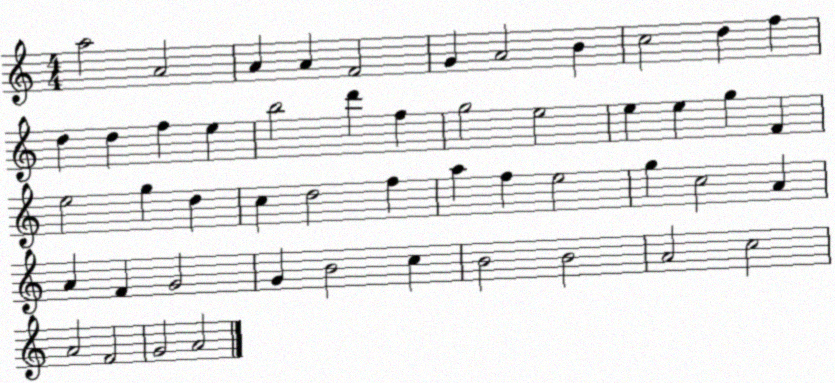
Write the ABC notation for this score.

X:1
T:
M:4/4
L:1/8
K:C
a4 A4 | A2 A2 F4 | G2 A4 B2 | c4 d2 f2 |
d2 d2 f2 e2 | b4 d'2 f2 | g4 e4 | e2 e2 g2 F2 |
e4 g2 d2 | c2 d4 f2 | a2 f2 e4 | g2 c4 A2 |
A2 F2 G4 | G2 B4 c2 | B4 B4 | A4 c4 |
A4 F4 | G4 A4 |]